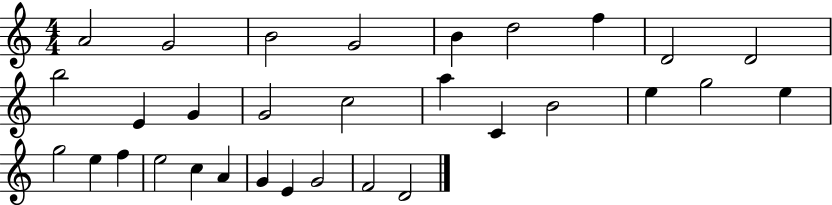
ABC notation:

X:1
T:
M:4/4
L:1/8
K:C
A4 G4 | B4 G4 | B2 d4 f2 | D4 D4 |
b4 E2 G2 | G4 c4 | a2 C2 B4 | e2 g4 e2 |
g4 e2 f2 | e4 c2 A2 | G2 E2 G4 | F4 D4 |]